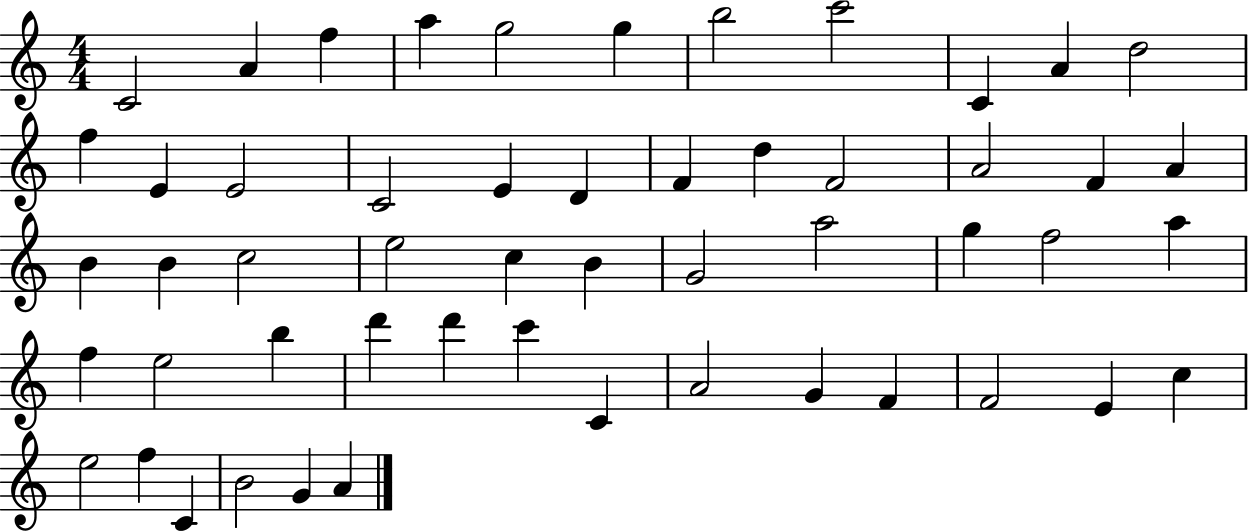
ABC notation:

X:1
T:
M:4/4
L:1/8
K:C
C4 A2 f2 | a2 g4 g2 | b4 c'4 | C2 A2 d4 |
f2 E2 E4 | C4 E2 D2 | F2 d2 F4 | A4 F2 A2 |
B2 B2 c4 | e4 c2 B2 | G4 a4 | g2 f4 a2 |
f2 e4 b2 | d'2 d'2 c'2 C2 | A4 G2 F2 | F4 E2 c2 |
e4 f2 C2 | B4 G2 A2 |]